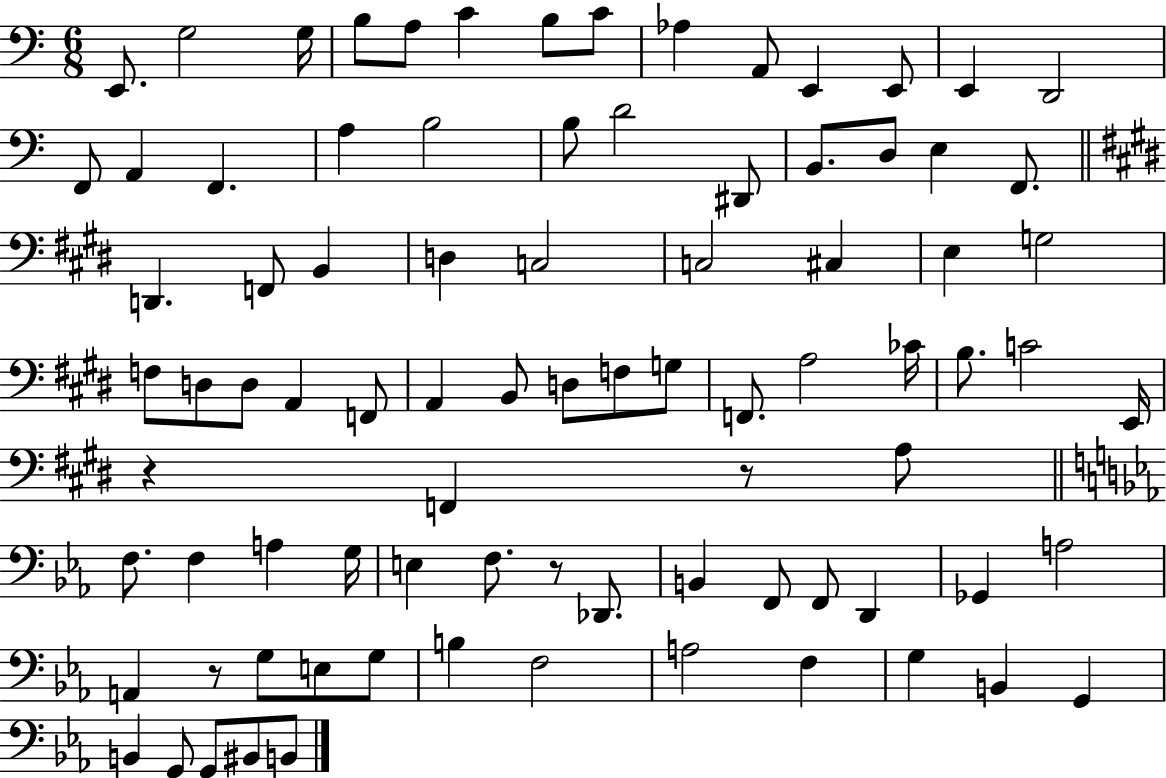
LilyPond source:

{
  \clef bass
  \numericTimeSignature
  \time 6/8
  \key c \major
  e,8. g2 g16 | b8 a8 c'4 b8 c'8 | aes4 a,8 e,4 e,8 | e,4 d,2 | \break f,8 a,4 f,4. | a4 b2 | b8 d'2 dis,8 | b,8. d8 e4 f,8. | \break \bar "||" \break \key e \major d,4. f,8 b,4 | d4 c2 | c2 cis4 | e4 g2 | \break f8 d8 d8 a,4 f,8 | a,4 b,8 d8 f8 g8 | f,8. a2 ces'16 | b8. c'2 e,16 | \break r4 f,4 r8 a8 | \bar "||" \break \key ees \major f8. f4 a4 g16 | e4 f8. r8 des,8. | b,4 f,8 f,8 d,4 | ges,4 a2 | \break a,4 r8 g8 e8 g8 | b4 f2 | a2 f4 | g4 b,4 g,4 | \break b,4 g,8 g,8 bis,8 b,8 | \bar "|."
}